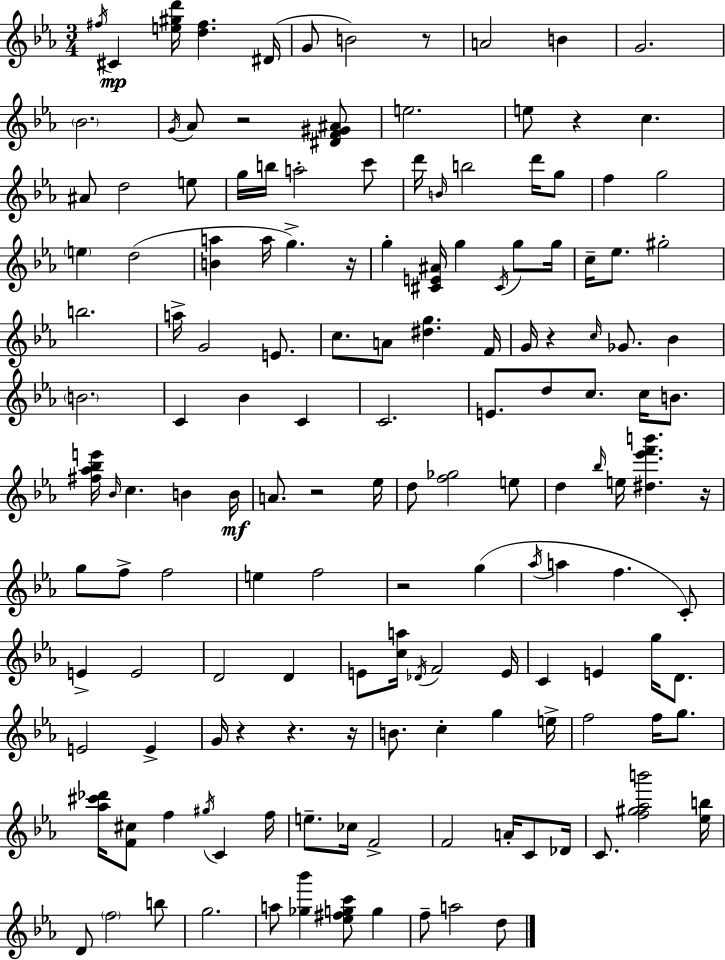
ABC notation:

X:1
T:
M:3/4
L:1/8
K:Eb
{/^f/2} !mp!^C2 [=e^gd']/2 [d^f]3 (^D/2 | G =B4) z | =A4 =B2 | G6 |
B6 | {/G/2} A z4 [^DF^G^A] | =e6 | =e z2 c3 |
^A d4 =e | g/2 =b/2 .=a4 c' | d'/2 {=B/2} =b4 d'/2 g | f2 g4 |
=e2 (d4 | [=B=a]2 =a/2 !accent!g3) z/2 | .g2 [^C=E^A]/2 g2 {/^C/2} g g/2 | !tenuto!c/2 e3/2 .^g4 |
=b6 | !accent!=a/2 G4 =E3/2 | c3/2 =A [^dg]3 F/2 | G/2 z2 {c/2} _G3/2 B2 |
=B6 | C2 B2 C2 | C6 | =E3/2 d c3/2 c/2 =B3/2 |
[^fab=e']/2 {B/2} c3 =B2 !mf!=B/2 | =A3/2 z4 e/2 | d [f_g]4 =e | d2 {b/2} =e/2 [^d_e'f'=b']3 z/2 |
g !accent!f f4 | =e2 f4 | z4 (g2 | {/a/2} =a2 f3 .C) |
!accent!=E2 =E4 | D4 D2 | =E [c=a]/2 {/_D/2} F4 =E/2 | C2 =E2 g/2 D3/2 |
=E4 !accent!=E2 | G/2 z2 z3 z/2 | =B3/2 .c2 g2 !accent!=e/2 | f4 f/2 g3/2 |
[a^c'_d']/2 [F^c] f2 {/^g/2} =C2 f/2 | !tenuto!=e3/2 _c/2 !accent!F4 | F4 .=A/2 C _D/2 | C3/2 [f^ga=b']4 [e=b]/2 |
D f4 =b | g6 | =a [_gb']2 [e^f=gc'] =g2 | !tenuto!f =a4 d |]